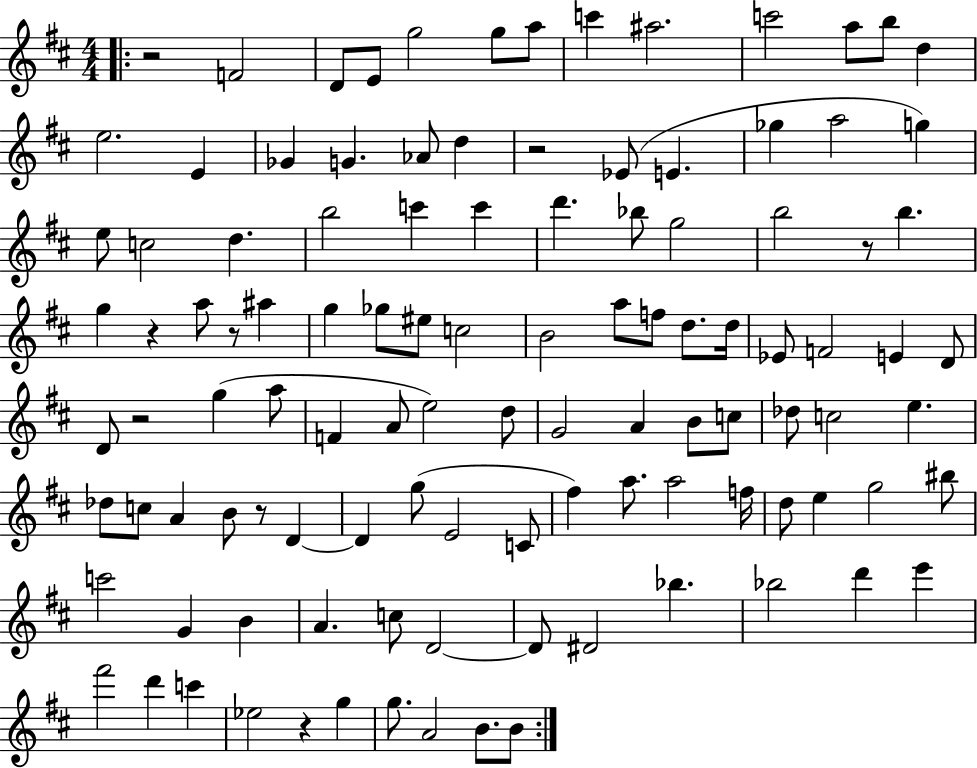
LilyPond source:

{
  \clef treble
  \numericTimeSignature
  \time 4/4
  \key d \major
  \repeat volta 2 { \bar ".|:" r2 f'2 | d'8 e'8 g''2 g''8 a''8 | c'''4 ais''2. | c'''2 a''8 b''8 d''4 | \break e''2. e'4 | ges'4 g'4. aes'8 d''4 | r2 ees'8( e'4. | ges''4 a''2 g''4) | \break e''8 c''2 d''4. | b''2 c'''4 c'''4 | d'''4. bes''8 g''2 | b''2 r8 b''4. | \break g''4 r4 a''8 r8 ais''4 | g''4 ges''8 eis''8 c''2 | b'2 a''8 f''8 d''8. d''16 | ees'8 f'2 e'4 d'8 | \break d'8 r2 g''4( a''8 | f'4 a'8 e''2) d''8 | g'2 a'4 b'8 c''8 | des''8 c''2 e''4. | \break des''8 c''8 a'4 b'8 r8 d'4~ | d'4 g''8( e'2 c'8 | fis''4) a''8. a''2 f''16 | d''8 e''4 g''2 bis''8 | \break c'''2 g'4 b'4 | a'4. c''8 d'2~ | d'8 dis'2 bes''4. | bes''2 d'''4 e'''4 | \break fis'''2 d'''4 c'''4 | ees''2 r4 g''4 | g''8. a'2 b'8. b'8 | }
}